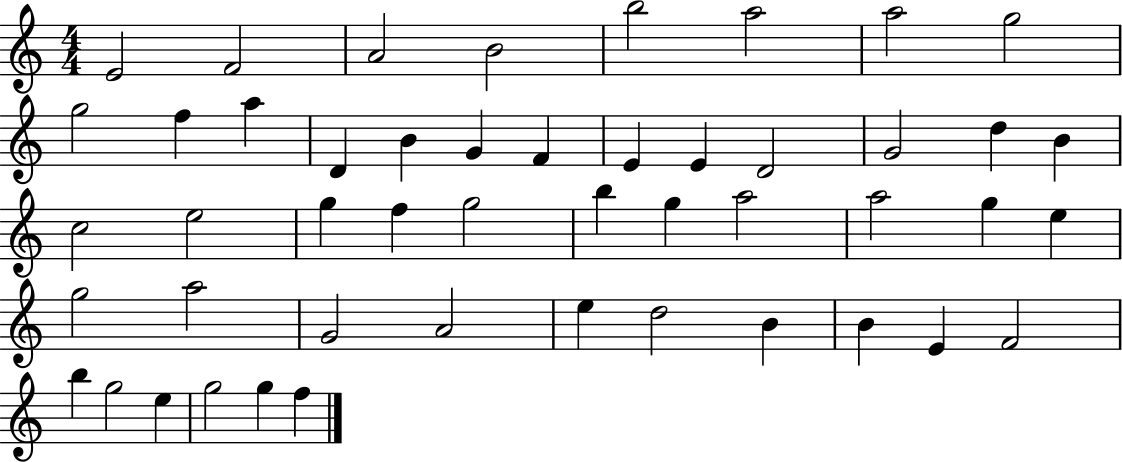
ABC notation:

X:1
T:
M:4/4
L:1/8
K:C
E4 F4 | A4 B4 | b4 a4 | a4 g4 |
g4 f2 a2 | D2 B2 G2 F2 | E2 E2 D4 | G4 d2 B2 |
c4 e4 | g2 f2 g4 | b2 g2 a4 | a4 g2 e2 |
g4 a4 | G4 A4 | e2 d4 B2 | B2 E2 F4 |
b2 g4 e2 | g4 g2 f2 |]